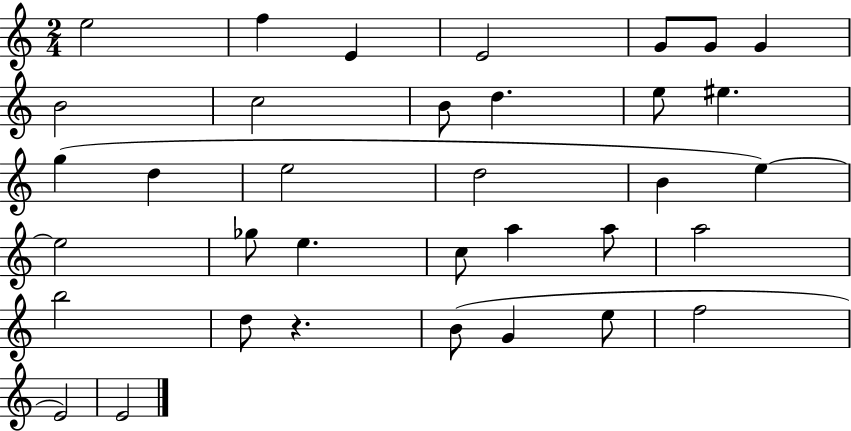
E5/h F5/q E4/q E4/h G4/e G4/e G4/q B4/h C5/h B4/e D5/q. E5/e E#5/q. G5/q D5/q E5/h D5/h B4/q E5/q E5/h Gb5/e E5/q. C5/e A5/q A5/e A5/h B5/h D5/e R/q. B4/e G4/q E5/e F5/h E4/h E4/h